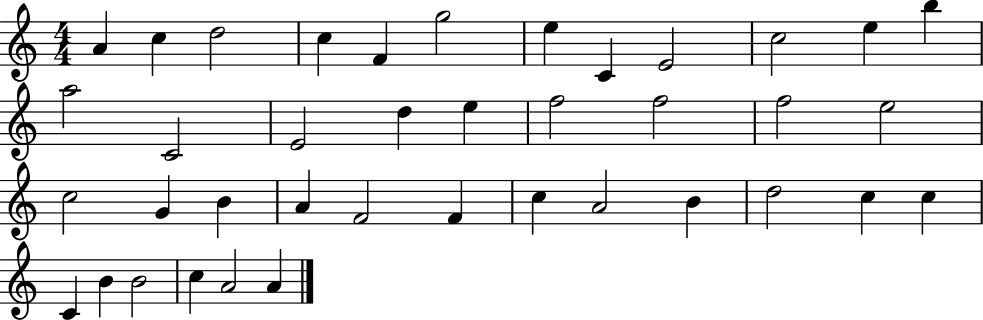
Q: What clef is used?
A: treble